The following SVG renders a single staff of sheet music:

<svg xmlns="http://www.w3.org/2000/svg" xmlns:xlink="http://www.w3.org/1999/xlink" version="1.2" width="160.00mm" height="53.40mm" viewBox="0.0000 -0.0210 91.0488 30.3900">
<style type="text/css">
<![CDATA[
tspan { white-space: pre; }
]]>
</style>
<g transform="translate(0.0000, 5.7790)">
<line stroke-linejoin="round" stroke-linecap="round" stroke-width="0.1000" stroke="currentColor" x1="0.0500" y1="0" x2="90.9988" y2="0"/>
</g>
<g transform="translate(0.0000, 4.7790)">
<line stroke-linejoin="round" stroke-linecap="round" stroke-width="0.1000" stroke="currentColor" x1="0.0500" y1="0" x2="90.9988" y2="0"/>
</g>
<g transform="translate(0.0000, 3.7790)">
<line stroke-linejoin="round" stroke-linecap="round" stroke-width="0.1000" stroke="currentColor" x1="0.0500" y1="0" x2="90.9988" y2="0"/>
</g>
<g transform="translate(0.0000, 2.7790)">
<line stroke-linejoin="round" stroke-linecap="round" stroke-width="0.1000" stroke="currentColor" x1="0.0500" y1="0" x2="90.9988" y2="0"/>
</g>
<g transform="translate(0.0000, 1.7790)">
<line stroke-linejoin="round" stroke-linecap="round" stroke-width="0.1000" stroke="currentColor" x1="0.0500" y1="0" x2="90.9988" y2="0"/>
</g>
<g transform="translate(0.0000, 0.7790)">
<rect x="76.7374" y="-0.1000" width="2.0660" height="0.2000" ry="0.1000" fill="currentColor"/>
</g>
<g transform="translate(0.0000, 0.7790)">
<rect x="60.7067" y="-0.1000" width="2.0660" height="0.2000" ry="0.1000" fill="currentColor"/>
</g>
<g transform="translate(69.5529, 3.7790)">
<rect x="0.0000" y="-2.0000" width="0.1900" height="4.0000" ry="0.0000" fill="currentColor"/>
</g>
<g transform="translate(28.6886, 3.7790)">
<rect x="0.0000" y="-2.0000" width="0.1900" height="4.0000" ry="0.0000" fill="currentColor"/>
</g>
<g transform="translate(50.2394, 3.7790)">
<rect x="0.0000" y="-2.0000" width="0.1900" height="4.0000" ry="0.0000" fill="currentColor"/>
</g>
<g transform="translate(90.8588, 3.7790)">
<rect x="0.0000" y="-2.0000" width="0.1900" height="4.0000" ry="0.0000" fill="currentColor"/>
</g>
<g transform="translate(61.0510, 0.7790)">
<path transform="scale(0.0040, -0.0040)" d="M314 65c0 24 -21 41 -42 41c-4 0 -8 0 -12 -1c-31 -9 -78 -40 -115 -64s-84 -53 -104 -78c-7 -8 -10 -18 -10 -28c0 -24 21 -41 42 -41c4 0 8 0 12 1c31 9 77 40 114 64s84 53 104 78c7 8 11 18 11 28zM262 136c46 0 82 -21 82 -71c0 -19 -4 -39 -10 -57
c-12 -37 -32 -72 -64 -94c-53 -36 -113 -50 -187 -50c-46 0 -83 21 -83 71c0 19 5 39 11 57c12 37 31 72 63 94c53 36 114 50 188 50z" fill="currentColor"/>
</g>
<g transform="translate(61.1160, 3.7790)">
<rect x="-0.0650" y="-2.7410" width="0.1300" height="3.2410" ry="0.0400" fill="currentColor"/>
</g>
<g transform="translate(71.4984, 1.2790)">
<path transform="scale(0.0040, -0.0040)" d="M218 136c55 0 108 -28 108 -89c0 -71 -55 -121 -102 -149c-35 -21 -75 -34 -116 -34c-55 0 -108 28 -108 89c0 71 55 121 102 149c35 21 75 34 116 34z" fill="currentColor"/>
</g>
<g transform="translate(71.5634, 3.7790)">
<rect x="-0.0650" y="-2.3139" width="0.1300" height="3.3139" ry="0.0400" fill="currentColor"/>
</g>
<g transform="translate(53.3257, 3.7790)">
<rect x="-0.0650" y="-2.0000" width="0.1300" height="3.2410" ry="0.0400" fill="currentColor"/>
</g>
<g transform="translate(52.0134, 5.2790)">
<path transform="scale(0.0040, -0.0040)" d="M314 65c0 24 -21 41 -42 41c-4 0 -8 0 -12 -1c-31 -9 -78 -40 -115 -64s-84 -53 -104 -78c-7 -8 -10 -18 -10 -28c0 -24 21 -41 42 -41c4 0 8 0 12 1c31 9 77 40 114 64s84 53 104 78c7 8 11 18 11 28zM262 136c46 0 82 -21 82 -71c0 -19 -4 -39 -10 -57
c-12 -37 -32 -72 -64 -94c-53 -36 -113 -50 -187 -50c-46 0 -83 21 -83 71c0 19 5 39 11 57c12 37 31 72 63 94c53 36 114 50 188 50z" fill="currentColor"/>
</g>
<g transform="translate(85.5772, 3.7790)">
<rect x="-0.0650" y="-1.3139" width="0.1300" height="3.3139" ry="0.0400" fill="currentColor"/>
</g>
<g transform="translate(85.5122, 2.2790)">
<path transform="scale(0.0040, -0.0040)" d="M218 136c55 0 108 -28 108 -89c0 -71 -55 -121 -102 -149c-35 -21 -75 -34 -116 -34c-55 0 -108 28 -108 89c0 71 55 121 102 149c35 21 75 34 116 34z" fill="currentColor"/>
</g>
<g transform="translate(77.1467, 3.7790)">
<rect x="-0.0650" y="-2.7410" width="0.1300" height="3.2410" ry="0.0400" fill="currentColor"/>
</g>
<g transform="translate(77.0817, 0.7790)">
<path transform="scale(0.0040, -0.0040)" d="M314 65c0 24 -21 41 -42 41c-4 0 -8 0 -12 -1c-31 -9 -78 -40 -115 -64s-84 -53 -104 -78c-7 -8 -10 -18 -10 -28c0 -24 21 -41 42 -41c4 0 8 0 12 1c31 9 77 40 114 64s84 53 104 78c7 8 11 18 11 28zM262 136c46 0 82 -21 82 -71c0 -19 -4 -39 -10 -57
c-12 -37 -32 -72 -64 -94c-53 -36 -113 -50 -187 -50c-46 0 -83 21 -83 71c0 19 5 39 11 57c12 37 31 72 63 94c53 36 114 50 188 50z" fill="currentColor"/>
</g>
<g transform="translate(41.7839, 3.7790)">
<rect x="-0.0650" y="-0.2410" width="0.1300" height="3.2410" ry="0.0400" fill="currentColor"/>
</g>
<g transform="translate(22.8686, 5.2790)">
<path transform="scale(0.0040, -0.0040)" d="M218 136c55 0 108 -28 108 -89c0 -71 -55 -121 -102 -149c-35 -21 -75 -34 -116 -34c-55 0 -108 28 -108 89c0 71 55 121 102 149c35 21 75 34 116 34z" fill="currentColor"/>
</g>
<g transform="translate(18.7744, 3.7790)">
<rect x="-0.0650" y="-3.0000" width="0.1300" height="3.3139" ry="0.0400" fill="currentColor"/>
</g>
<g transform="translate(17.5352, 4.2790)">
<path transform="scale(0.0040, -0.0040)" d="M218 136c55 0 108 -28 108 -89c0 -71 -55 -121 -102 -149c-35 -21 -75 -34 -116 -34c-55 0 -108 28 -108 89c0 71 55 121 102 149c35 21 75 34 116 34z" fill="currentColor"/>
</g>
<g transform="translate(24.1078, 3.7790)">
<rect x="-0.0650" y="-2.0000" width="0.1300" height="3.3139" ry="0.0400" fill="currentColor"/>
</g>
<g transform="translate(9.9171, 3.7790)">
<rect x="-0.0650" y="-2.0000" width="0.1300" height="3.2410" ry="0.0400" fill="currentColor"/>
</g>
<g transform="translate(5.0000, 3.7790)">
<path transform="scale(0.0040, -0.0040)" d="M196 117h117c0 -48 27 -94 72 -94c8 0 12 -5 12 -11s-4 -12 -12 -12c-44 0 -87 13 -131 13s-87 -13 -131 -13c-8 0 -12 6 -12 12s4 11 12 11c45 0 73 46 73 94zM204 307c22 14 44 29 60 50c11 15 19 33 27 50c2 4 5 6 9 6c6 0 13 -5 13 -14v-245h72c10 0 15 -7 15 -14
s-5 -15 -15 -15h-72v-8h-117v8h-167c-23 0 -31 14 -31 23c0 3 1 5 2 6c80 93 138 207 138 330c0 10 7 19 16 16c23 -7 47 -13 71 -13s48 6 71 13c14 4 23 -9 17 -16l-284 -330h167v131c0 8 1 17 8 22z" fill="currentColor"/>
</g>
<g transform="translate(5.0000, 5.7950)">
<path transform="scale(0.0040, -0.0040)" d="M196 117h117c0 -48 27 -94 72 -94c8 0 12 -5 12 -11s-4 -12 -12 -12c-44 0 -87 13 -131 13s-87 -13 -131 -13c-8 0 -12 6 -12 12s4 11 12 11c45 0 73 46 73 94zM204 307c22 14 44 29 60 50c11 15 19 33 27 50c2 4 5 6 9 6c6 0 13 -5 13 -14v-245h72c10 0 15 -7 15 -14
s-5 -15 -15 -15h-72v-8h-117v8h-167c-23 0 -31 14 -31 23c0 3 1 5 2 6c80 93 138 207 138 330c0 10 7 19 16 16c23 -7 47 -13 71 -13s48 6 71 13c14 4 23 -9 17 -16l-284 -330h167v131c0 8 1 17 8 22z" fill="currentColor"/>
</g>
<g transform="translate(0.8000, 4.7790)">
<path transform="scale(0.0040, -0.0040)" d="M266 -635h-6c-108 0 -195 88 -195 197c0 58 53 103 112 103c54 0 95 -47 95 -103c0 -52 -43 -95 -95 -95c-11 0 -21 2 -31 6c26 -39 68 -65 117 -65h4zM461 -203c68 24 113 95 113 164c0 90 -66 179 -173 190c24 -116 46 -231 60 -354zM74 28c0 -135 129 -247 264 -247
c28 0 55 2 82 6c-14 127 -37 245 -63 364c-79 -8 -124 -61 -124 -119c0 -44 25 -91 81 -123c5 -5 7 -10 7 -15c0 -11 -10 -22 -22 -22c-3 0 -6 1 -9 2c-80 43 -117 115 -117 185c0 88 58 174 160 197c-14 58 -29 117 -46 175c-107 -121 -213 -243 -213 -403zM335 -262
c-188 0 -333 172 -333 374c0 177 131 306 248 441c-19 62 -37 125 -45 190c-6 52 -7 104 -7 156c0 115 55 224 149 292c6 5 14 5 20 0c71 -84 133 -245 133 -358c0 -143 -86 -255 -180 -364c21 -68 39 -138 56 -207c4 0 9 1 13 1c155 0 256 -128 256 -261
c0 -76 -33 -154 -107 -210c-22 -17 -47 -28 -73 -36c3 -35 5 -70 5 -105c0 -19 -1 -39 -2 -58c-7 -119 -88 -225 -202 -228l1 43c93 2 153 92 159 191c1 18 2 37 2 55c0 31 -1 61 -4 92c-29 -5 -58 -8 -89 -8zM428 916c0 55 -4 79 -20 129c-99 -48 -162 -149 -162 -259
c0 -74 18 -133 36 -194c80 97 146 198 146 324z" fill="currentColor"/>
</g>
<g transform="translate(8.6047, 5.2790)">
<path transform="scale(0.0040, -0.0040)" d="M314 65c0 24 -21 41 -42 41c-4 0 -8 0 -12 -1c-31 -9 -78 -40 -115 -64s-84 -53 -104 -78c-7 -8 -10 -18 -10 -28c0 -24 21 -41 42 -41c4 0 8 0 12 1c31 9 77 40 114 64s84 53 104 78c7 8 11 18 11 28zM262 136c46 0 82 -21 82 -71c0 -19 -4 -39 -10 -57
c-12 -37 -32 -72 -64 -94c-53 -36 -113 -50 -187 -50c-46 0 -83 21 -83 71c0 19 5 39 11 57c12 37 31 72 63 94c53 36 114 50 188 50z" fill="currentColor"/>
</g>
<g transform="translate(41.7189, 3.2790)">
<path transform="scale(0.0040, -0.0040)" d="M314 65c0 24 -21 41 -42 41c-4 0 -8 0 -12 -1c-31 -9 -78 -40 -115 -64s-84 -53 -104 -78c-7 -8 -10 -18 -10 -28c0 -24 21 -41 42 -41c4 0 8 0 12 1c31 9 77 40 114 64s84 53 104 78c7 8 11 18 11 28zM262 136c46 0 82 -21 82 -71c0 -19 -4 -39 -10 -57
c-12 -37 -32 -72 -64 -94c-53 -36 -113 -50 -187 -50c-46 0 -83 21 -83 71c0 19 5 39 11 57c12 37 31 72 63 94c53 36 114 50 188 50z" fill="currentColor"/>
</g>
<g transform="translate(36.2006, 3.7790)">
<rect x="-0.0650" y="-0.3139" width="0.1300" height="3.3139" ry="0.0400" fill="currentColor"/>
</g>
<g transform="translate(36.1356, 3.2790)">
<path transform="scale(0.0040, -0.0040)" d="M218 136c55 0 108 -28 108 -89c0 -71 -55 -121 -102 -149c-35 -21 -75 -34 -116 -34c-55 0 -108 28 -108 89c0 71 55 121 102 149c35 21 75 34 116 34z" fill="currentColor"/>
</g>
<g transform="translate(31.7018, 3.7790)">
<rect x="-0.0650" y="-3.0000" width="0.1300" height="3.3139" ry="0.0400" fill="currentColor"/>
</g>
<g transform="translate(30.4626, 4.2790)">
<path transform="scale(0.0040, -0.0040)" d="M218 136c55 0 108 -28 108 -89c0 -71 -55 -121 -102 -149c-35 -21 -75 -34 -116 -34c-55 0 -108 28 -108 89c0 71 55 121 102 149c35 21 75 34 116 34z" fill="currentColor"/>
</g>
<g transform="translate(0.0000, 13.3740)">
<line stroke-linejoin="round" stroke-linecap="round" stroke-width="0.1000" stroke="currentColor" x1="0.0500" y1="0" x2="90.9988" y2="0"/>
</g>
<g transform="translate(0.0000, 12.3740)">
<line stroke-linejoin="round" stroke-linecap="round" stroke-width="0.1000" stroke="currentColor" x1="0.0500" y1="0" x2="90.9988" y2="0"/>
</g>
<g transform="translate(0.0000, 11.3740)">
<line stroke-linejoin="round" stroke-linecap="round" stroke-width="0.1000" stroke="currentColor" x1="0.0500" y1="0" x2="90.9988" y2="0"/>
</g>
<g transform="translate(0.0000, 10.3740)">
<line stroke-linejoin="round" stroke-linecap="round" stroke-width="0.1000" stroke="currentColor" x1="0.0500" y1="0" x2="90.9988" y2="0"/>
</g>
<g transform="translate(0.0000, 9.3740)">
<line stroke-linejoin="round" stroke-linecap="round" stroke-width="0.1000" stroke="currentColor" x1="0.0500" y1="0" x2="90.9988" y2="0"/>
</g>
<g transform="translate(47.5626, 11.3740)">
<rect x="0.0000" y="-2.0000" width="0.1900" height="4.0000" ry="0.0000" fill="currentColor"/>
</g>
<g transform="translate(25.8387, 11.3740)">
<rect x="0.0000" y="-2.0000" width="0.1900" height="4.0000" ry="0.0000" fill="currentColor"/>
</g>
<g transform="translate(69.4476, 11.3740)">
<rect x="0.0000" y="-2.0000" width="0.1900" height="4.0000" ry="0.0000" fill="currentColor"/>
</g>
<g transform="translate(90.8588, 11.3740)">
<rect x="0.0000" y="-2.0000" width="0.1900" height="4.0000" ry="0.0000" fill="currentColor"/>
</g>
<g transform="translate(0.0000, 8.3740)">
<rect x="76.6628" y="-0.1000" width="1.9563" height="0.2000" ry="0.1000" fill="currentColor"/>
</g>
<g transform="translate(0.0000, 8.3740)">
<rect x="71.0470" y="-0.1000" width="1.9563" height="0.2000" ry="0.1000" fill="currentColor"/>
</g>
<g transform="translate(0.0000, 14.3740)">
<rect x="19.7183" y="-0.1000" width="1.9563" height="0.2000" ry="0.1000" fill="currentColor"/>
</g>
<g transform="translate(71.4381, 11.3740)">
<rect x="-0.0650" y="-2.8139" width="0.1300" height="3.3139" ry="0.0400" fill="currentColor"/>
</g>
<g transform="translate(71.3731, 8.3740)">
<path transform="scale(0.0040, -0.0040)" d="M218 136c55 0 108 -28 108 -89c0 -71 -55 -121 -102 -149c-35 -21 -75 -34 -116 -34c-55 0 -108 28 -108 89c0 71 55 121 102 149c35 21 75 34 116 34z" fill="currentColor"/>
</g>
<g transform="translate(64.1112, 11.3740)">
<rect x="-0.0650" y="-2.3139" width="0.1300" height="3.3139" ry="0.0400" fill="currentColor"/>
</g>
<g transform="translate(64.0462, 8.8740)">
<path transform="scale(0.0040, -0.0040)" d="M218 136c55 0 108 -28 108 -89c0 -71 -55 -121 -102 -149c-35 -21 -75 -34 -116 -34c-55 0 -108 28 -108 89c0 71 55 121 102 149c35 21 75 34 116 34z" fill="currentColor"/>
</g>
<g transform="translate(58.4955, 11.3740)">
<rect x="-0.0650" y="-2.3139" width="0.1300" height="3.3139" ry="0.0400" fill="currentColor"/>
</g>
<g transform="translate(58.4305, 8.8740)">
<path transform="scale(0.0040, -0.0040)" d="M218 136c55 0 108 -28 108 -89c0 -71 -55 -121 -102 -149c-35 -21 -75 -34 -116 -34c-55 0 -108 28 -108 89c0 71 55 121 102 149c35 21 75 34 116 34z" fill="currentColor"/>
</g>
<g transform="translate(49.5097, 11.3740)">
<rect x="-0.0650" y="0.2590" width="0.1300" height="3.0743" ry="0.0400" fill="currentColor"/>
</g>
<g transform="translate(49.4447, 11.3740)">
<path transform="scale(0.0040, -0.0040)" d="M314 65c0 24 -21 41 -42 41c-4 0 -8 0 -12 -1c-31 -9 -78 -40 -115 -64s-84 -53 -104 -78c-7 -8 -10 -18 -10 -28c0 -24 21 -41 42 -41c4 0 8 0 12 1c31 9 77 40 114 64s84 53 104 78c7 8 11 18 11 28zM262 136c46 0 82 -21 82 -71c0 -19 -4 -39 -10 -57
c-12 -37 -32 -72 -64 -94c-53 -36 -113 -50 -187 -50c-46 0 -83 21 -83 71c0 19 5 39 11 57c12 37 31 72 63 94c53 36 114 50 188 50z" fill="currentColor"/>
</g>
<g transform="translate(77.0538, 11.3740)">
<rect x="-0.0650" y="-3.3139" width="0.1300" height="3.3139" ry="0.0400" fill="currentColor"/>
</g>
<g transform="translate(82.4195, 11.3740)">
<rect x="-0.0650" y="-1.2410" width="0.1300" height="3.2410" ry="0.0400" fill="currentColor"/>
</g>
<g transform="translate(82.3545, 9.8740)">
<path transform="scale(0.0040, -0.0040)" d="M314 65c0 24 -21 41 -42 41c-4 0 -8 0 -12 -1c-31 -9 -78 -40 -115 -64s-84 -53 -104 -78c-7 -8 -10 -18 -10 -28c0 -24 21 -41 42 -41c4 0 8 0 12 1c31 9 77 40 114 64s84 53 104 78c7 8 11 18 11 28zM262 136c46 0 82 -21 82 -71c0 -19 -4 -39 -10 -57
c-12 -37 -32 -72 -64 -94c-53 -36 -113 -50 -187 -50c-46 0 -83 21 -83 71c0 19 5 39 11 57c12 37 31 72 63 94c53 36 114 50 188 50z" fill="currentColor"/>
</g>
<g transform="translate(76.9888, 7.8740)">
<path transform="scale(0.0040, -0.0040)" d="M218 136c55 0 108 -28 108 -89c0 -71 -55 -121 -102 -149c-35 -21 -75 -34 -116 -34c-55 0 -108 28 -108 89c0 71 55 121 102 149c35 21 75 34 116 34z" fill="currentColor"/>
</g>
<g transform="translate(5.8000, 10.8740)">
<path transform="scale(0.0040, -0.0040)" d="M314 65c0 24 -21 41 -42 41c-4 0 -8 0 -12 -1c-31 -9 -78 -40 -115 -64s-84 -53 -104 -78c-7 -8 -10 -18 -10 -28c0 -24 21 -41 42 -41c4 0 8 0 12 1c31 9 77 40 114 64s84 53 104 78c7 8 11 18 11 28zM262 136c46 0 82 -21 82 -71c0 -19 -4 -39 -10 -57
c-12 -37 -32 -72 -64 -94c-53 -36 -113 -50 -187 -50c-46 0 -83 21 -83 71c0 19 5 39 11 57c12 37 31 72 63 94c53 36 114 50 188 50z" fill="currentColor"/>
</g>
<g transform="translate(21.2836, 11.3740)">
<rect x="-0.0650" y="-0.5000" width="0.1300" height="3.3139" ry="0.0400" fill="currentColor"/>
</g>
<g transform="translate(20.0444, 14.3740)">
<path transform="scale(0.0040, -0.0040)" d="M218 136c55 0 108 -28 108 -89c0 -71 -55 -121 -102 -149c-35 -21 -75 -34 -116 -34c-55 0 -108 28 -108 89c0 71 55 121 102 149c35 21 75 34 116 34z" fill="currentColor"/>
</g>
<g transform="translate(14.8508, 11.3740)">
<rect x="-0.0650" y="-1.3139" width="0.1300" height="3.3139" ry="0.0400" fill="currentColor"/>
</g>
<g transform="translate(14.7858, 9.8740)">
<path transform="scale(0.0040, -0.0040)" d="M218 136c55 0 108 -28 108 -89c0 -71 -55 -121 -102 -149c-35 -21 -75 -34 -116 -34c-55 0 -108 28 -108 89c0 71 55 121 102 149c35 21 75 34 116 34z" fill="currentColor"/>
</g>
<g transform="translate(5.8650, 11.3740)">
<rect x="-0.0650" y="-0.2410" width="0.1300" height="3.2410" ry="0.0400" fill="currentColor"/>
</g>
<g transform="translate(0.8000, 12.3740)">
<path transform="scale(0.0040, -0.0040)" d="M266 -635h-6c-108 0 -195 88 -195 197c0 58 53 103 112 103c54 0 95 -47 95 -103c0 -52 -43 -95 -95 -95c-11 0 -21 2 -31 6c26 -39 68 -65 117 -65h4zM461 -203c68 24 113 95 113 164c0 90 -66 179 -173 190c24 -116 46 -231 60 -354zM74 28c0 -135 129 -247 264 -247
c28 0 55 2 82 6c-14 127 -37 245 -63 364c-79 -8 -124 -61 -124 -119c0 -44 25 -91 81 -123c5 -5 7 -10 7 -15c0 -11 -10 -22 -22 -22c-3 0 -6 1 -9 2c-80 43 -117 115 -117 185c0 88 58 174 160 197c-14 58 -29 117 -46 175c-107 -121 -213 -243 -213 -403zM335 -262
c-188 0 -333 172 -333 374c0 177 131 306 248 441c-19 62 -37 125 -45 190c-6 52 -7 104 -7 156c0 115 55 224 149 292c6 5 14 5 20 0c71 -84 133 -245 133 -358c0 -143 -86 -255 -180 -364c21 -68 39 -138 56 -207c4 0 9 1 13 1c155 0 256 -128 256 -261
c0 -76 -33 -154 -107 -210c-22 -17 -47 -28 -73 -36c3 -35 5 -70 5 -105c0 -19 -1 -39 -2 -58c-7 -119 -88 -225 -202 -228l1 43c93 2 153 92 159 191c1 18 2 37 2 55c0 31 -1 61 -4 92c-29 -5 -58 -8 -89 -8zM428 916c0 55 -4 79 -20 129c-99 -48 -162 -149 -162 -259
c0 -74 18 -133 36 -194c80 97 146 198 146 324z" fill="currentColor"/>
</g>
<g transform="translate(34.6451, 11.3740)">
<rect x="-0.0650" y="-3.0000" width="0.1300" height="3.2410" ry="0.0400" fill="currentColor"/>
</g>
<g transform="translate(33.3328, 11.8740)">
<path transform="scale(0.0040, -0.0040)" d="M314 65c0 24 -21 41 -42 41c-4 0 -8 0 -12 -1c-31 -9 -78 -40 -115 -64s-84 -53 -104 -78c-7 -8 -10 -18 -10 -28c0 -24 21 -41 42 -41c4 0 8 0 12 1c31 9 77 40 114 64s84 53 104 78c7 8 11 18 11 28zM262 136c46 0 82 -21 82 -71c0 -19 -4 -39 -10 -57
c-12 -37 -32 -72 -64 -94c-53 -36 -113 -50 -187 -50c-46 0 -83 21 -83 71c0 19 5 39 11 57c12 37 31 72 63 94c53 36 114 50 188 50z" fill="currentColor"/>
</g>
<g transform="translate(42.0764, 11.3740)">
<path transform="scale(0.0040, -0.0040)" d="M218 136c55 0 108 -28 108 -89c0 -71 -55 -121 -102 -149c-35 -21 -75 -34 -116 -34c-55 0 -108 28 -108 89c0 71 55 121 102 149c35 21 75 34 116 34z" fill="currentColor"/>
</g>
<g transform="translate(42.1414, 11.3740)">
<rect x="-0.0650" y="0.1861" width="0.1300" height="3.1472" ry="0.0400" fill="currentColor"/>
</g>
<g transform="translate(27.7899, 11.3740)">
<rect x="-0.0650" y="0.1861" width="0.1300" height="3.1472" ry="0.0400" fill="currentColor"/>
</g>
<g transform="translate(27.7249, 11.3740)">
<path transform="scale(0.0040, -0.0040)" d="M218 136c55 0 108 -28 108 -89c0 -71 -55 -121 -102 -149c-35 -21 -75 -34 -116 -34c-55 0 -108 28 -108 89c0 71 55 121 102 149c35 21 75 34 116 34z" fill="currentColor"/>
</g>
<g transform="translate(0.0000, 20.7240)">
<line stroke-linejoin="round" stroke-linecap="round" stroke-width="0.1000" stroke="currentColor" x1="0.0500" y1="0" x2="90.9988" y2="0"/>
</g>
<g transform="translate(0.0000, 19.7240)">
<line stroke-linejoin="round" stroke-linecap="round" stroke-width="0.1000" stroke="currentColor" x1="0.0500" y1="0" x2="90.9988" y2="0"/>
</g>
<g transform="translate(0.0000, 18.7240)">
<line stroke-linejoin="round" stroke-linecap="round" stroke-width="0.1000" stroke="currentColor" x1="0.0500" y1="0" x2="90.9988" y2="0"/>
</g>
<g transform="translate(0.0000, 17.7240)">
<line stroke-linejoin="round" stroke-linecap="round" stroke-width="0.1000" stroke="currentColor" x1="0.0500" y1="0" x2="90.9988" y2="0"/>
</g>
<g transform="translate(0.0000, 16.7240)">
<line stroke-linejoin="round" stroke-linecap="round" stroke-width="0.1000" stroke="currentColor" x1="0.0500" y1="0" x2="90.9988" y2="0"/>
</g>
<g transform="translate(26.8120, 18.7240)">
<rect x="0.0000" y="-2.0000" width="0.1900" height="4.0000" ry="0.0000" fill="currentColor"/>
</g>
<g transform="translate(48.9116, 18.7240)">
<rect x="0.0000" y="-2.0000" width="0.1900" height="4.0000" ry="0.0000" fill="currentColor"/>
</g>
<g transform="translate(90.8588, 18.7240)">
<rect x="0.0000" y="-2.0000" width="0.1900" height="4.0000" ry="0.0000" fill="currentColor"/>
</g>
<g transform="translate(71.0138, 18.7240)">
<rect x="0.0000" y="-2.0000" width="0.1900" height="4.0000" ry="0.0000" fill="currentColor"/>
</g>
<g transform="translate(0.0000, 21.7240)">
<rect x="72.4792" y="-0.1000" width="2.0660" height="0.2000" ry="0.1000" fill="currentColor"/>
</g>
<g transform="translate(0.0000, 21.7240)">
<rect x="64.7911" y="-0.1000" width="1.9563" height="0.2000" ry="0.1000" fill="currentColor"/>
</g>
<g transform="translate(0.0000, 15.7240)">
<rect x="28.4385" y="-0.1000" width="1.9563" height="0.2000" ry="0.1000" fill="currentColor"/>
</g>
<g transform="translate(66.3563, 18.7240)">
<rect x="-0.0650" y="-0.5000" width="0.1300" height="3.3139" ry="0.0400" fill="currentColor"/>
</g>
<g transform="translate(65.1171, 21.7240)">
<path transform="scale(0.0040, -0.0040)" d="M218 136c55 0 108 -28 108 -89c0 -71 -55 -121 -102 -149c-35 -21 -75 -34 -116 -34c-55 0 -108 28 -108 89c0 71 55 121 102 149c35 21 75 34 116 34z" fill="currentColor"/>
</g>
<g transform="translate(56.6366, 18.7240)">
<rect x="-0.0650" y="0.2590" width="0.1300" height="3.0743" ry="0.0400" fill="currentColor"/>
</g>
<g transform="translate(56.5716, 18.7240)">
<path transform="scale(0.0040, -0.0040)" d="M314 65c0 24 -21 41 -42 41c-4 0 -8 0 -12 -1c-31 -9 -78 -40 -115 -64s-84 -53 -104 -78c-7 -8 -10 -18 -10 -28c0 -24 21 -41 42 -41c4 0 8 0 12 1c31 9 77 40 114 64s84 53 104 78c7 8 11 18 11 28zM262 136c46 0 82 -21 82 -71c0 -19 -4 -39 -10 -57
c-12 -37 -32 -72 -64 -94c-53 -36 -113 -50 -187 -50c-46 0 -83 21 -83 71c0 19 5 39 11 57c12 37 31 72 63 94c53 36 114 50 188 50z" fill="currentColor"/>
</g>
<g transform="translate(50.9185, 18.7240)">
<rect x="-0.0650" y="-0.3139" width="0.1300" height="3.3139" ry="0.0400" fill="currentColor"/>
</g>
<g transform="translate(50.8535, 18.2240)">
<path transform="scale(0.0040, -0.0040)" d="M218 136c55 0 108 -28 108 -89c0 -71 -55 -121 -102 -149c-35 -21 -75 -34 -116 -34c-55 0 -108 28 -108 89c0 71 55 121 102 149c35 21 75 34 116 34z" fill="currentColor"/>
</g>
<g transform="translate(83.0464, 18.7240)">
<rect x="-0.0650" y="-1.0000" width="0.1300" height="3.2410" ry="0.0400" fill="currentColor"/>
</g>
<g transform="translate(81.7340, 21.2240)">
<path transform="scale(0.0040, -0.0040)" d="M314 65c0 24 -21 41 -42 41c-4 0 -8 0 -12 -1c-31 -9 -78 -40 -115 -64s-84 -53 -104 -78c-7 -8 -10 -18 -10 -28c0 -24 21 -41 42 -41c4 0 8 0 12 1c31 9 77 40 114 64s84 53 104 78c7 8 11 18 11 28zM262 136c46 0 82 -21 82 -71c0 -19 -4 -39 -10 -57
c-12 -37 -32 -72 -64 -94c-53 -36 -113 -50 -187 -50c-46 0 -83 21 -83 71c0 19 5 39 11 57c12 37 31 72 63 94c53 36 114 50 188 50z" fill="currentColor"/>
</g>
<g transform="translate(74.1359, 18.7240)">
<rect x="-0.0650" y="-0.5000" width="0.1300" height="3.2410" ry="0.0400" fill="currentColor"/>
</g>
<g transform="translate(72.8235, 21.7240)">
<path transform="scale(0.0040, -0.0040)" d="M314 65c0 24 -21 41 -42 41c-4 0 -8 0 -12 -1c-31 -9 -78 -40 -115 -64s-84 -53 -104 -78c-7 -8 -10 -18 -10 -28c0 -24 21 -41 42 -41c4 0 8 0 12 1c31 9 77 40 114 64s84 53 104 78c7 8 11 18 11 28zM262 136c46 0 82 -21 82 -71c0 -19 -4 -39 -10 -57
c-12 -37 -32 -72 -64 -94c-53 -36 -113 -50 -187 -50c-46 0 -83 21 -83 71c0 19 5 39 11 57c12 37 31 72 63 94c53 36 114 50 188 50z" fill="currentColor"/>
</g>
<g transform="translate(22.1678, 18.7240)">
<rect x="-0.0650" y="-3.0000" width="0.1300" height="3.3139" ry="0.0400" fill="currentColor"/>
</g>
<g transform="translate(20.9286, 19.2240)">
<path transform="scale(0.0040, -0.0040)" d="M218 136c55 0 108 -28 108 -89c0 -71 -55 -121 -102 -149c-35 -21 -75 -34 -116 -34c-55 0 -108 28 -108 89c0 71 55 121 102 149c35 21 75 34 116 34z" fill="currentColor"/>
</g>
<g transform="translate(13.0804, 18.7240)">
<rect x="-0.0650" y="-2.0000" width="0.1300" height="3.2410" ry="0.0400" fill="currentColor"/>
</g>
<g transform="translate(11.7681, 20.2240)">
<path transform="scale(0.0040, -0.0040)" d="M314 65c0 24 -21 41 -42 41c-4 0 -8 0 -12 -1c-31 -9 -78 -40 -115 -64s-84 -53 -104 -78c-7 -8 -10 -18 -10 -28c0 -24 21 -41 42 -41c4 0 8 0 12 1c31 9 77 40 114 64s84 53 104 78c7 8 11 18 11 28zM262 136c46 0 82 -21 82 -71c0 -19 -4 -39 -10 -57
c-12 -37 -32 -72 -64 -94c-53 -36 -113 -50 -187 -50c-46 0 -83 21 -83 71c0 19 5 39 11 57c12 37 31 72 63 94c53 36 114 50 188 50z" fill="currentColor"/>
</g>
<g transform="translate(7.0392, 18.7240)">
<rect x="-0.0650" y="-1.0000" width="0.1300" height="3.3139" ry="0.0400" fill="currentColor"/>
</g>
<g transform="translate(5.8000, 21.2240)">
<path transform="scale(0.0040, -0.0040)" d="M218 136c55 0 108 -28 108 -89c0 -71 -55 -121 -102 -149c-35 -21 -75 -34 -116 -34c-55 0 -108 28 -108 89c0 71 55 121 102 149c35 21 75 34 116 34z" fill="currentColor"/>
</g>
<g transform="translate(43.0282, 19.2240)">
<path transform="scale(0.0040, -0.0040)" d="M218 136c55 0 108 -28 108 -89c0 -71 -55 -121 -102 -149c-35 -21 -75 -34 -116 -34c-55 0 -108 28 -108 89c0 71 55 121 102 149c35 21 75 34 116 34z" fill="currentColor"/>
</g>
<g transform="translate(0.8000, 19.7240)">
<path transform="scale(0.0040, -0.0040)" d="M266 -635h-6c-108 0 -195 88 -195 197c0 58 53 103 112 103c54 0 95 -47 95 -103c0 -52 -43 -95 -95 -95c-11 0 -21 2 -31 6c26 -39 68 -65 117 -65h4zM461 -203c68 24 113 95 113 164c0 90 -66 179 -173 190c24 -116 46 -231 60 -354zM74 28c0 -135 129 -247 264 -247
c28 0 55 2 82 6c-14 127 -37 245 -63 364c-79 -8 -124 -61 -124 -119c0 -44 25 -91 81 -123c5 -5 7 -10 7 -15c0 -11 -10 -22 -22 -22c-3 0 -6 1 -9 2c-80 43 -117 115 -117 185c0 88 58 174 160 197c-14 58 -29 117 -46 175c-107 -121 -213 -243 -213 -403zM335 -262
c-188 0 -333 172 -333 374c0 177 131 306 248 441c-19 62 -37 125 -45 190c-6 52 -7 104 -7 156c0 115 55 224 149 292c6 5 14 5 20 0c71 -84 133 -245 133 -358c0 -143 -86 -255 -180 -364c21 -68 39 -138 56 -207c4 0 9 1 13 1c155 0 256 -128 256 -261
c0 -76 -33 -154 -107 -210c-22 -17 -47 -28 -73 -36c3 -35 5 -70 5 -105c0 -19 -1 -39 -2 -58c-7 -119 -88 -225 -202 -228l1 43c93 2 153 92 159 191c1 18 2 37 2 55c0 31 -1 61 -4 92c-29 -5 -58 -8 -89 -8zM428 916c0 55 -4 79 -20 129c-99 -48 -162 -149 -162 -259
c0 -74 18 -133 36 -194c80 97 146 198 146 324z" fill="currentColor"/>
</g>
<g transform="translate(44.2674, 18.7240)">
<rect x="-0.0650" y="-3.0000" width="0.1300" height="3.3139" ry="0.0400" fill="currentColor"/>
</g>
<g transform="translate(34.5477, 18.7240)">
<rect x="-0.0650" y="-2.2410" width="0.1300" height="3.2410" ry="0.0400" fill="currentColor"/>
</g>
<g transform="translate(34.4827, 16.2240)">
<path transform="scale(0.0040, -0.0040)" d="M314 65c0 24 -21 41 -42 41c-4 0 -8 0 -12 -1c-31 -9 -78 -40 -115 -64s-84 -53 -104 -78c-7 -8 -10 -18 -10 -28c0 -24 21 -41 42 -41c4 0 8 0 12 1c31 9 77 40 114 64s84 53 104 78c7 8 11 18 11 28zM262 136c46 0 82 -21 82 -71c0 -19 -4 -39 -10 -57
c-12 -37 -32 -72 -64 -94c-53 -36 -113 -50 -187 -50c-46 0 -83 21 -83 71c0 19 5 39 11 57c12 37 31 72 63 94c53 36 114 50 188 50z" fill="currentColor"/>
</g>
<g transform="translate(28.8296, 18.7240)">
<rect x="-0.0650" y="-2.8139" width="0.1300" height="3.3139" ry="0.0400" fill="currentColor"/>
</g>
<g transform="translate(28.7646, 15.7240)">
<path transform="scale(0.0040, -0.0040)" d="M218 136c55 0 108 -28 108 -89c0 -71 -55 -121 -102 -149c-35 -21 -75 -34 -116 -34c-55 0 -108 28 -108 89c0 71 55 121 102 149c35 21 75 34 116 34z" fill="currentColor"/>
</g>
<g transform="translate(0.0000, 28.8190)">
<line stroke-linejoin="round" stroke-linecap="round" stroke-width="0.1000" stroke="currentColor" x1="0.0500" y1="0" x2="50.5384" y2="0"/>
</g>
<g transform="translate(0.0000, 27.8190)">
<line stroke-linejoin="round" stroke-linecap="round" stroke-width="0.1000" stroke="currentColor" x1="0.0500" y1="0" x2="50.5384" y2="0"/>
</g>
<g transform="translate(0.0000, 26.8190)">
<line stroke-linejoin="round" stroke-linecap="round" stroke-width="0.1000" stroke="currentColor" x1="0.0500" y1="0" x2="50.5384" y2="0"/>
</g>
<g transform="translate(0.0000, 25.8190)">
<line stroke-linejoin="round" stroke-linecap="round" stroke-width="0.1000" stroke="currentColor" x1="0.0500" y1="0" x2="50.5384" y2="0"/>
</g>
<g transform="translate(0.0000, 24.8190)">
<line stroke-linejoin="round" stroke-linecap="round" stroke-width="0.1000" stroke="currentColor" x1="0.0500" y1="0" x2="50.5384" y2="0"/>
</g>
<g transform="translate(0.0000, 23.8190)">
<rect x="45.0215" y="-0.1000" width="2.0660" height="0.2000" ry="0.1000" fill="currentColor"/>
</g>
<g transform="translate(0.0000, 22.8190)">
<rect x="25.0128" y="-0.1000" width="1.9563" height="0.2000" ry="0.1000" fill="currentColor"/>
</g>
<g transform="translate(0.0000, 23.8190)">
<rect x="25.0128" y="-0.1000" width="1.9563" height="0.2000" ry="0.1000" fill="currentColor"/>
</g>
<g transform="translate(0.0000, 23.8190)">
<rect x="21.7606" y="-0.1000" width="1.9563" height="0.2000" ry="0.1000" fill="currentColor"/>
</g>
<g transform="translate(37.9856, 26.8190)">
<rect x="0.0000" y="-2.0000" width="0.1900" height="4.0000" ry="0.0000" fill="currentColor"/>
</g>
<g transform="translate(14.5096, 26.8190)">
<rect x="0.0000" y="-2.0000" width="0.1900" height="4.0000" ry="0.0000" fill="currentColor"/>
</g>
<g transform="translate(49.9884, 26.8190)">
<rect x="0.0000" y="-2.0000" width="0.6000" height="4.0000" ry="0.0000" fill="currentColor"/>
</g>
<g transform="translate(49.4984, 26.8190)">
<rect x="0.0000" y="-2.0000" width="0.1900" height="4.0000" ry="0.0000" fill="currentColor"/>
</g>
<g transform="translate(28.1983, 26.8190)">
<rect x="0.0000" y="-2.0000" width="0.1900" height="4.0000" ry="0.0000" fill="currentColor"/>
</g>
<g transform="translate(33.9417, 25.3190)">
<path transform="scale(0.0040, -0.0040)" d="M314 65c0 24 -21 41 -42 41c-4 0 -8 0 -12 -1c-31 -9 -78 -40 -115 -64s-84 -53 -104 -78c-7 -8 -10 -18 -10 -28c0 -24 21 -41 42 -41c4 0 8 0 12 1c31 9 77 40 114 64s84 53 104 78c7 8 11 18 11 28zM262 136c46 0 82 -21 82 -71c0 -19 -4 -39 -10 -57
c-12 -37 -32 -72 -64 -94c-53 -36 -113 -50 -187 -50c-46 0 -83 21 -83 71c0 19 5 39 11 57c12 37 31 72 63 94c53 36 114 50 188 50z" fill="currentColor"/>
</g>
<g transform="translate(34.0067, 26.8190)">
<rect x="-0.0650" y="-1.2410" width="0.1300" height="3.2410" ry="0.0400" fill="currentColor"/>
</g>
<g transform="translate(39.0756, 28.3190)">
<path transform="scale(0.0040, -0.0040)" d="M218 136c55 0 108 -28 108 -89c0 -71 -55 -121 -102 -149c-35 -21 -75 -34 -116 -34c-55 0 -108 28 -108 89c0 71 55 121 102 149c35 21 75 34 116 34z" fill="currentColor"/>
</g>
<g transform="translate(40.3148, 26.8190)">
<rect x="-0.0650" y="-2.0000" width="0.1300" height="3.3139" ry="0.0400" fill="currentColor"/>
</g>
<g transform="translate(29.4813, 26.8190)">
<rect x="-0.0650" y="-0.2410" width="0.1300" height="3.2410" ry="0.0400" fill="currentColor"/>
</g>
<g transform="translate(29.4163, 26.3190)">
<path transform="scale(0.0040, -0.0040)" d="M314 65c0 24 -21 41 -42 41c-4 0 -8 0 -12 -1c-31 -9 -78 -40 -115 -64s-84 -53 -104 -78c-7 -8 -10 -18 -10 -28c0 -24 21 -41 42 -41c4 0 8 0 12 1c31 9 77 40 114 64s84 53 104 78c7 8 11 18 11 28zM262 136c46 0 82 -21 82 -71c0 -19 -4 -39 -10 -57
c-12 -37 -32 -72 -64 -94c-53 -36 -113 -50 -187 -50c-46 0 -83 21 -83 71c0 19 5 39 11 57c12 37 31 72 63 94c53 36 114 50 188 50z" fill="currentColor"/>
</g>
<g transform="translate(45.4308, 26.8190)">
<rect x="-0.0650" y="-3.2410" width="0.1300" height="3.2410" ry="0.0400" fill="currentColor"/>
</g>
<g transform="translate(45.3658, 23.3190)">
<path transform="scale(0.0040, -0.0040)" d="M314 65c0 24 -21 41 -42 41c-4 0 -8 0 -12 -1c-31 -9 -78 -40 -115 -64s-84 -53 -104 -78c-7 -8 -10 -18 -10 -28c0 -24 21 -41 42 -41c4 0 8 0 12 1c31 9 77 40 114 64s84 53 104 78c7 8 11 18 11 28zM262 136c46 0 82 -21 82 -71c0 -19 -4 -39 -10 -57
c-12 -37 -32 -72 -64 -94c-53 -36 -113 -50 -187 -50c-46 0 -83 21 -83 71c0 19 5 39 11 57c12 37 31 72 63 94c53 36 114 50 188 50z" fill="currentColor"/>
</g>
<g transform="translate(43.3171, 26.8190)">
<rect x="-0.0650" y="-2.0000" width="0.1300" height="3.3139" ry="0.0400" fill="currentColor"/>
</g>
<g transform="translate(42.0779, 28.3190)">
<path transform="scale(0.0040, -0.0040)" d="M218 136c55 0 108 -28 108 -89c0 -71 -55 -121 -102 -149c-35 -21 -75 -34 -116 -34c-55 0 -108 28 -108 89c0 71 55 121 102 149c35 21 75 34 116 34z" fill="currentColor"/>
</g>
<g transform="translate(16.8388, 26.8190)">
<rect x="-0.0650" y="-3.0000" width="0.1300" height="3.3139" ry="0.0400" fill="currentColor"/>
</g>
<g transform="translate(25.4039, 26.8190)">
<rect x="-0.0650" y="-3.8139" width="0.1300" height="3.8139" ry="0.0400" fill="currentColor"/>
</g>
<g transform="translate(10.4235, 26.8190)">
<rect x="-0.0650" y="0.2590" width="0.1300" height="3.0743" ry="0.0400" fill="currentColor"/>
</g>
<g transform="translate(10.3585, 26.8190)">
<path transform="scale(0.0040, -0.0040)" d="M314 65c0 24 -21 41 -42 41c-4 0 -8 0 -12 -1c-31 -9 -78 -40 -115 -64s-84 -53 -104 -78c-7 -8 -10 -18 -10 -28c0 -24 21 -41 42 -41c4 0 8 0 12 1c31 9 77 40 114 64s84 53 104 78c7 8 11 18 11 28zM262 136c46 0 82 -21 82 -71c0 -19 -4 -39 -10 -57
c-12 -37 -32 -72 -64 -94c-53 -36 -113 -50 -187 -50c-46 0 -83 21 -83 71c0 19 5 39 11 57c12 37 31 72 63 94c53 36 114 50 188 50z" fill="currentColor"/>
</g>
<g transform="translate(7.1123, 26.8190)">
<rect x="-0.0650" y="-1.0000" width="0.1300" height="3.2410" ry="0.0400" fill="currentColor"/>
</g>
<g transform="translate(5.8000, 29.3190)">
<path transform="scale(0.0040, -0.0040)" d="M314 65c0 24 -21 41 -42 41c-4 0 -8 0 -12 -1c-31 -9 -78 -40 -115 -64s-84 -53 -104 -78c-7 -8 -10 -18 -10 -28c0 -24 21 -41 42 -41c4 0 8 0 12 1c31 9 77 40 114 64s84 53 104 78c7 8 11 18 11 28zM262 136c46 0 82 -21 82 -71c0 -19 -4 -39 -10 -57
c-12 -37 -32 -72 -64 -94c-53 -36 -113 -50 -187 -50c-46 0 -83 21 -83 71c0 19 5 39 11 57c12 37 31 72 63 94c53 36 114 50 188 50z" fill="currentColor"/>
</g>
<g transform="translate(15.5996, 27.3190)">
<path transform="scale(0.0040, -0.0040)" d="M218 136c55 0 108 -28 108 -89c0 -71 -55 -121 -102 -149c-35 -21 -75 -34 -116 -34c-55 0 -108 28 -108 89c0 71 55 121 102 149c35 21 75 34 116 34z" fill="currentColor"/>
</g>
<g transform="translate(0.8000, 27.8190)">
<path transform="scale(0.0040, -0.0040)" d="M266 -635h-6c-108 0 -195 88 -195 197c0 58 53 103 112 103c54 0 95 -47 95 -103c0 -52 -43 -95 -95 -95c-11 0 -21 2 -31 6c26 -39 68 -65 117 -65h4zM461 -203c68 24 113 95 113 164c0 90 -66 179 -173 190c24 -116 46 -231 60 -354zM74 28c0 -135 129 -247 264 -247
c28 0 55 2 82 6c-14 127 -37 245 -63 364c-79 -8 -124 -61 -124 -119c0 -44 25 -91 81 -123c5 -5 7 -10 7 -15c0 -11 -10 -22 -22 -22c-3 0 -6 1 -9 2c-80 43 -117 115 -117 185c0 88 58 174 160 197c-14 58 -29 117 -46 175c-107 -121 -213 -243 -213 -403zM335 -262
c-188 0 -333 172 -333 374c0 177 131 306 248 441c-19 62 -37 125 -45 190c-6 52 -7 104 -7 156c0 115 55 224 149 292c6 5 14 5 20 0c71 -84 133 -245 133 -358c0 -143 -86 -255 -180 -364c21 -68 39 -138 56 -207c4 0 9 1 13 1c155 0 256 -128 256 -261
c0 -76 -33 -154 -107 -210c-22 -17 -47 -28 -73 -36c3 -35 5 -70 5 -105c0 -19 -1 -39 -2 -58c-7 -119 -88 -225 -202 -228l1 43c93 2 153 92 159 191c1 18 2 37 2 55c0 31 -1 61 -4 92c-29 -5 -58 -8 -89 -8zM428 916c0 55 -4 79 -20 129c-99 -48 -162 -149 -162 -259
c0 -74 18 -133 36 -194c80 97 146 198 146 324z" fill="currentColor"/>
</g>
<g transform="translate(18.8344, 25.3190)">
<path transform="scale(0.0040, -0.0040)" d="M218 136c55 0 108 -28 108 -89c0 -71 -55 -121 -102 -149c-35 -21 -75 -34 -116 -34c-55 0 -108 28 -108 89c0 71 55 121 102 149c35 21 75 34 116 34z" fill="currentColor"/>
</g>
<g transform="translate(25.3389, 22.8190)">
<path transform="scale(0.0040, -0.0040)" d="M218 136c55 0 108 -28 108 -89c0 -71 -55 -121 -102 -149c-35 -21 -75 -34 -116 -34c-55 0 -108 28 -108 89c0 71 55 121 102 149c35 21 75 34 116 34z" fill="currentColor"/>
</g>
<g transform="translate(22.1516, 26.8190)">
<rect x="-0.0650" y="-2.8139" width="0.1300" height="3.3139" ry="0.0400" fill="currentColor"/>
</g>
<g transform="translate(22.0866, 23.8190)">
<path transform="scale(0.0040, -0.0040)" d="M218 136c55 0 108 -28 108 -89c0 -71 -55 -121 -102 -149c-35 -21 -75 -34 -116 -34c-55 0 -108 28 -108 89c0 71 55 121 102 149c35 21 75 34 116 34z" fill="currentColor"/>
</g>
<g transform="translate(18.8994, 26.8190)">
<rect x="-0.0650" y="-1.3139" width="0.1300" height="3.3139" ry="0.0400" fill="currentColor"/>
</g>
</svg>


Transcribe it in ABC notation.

X:1
T:
M:4/4
L:1/8
K:C
F4 A2 F2 | A2 c2 c4 | F4 a4 | g2 a4 e2 |
c4 e2 C2 | B2 A4 B2 | B4 g2 g2 | a2 b2 e4 |
D2 F4 A2 | a2 g4 A2 | c2 B4 C2 | C4 D4 |
D4 B4 | A2 e2 a2 c'2 | c4 e4 | F2 F2 b4 |]